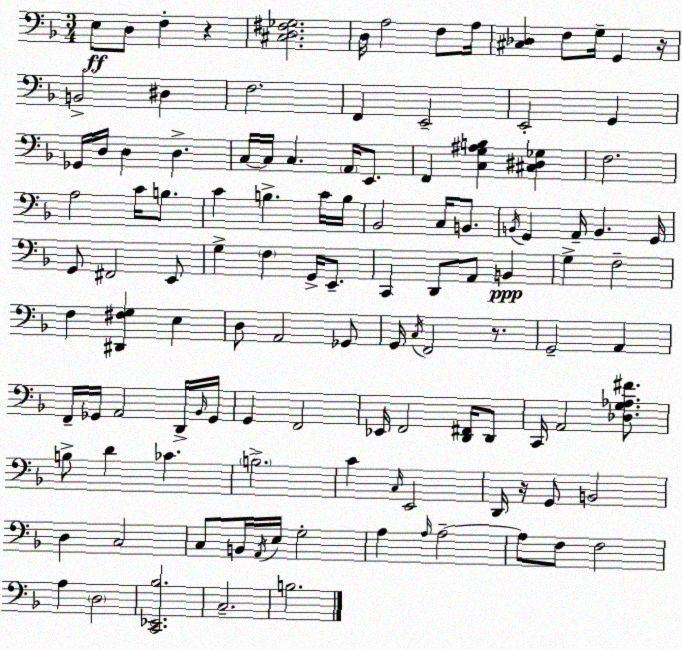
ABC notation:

X:1
T:
M:3/4
L:1/8
K:Dm clef=bass
!ff!E, D, .F,2 z2 | [^C,D,^F,_G,]6 | D,/2 A,4 F, A,/2 | [^C,_D,]2 F, !tenuto!G,/2 G,,2 z/2 |
!accent!=B,,4 ^D,2 | F,6 | F,,2 !tenuto!E,,4 | .E,,4 G,,2 |
_G,,/2 D,/2 D,2 !accent!D,3 | C,/2- C,/2 C,3 A,,/2 E,,3/2 | F,,2 [C,G,^A,=B,]2 [^C,^D,_G,]2 | F,6 |
A,4 C/2 =B,3/2 | C2 !accent!=B,3 C/2 =B,/2 | B,,4 C,/2 =B,,3/2 | {/=B,,/2} G,,2 !tenuto!A,,/2 =B,,3 G,,/2 |
G,, ^F,,4 E,, | !accent!G,2 F,2 !accent!G,,/2 !tenuto!E,,3/2 | C,,2 D,, A,, !ppp!=B,,2 | !accent!G,2 !tenuto!F,4 |
F,2 [^D,,^F,G,]2 E,2 | D, A,,4 _G,, | G,,/2 {/C,/2} F,,4 z3/2 | !tenuto!G,,4 A,,2 |
!tenuto!F,,/2 _G,,/2 A,,4 !accent!D,,/2 {B,,/2} _G,,/2 | G,,2 F,,4 | _E,,/2 F,,4 [D,,^F,,]/2 D,, | C,,/2 A,,4 [_D,G,_A,^F]3/2 |
!accent!=B, D2 _C3 | !accent!=B,6 | C2 {C,/2} E,,4 | D,,/2 z/2 G,, =B,,4 |
D,2 C,4 | C, =B,,/2 {/A,,/2} E,/2 .G,4 | A,2 {A,/2} !tenuto!A,4- | A, F, F,4 |
A,2 D,4 | [C,,_E,,B,]6 | !tenuto!C,6 | =B,6 |]